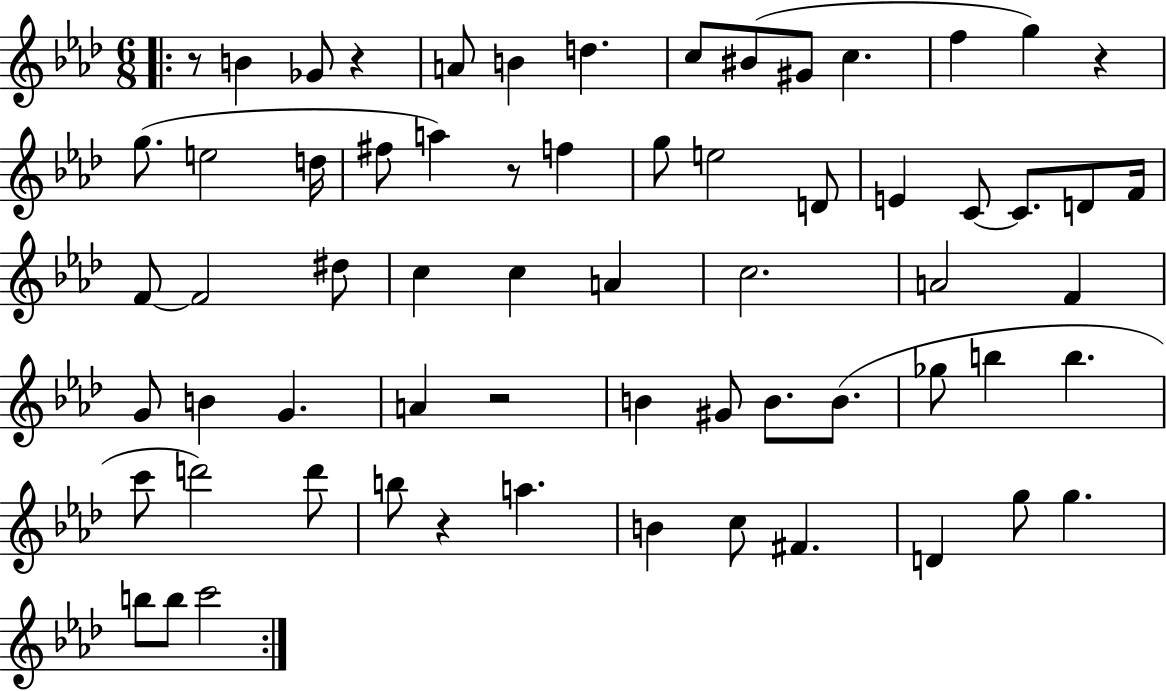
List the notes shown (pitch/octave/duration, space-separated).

R/e B4/q Gb4/e R/q A4/e B4/q D5/q. C5/e B#4/e G#4/e C5/q. F5/q G5/q R/q G5/e. E5/h D5/s F#5/e A5/q R/e F5/q G5/e E5/h D4/e E4/q C4/e C4/e. D4/e F4/s F4/e F4/h D#5/e C5/q C5/q A4/q C5/h. A4/h F4/q G4/e B4/q G4/q. A4/q R/h B4/q G#4/e B4/e. B4/e. Gb5/e B5/q B5/q. C6/e D6/h D6/e B5/e R/q A5/q. B4/q C5/e F#4/q. D4/q G5/e G5/q. B5/e B5/e C6/h